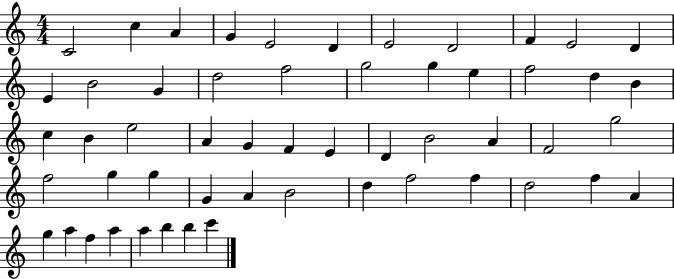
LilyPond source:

{
  \clef treble
  \numericTimeSignature
  \time 4/4
  \key c \major
  c'2 c''4 a'4 | g'4 e'2 d'4 | e'2 d'2 | f'4 e'2 d'4 | \break e'4 b'2 g'4 | d''2 f''2 | g''2 g''4 e''4 | f''2 d''4 b'4 | \break c''4 b'4 e''2 | a'4 g'4 f'4 e'4 | d'4 b'2 a'4 | f'2 g''2 | \break f''2 g''4 g''4 | g'4 a'4 b'2 | d''4 f''2 f''4 | d''2 f''4 a'4 | \break g''4 a''4 f''4 a''4 | a''4 b''4 b''4 c'''4 | \bar "|."
}